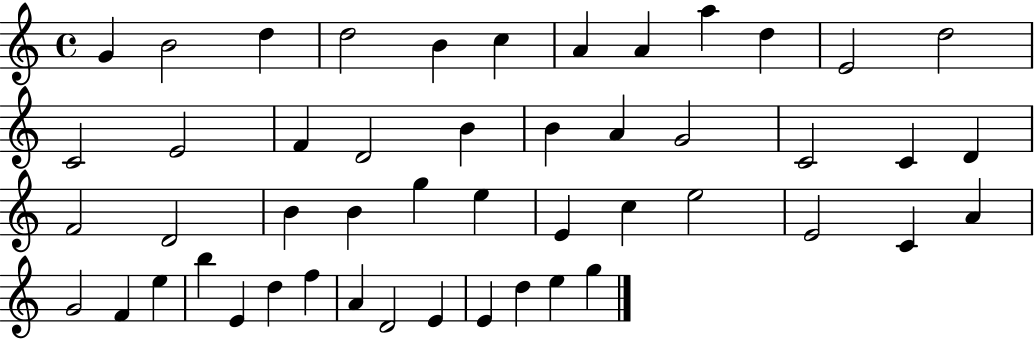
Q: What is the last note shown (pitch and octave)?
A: G5